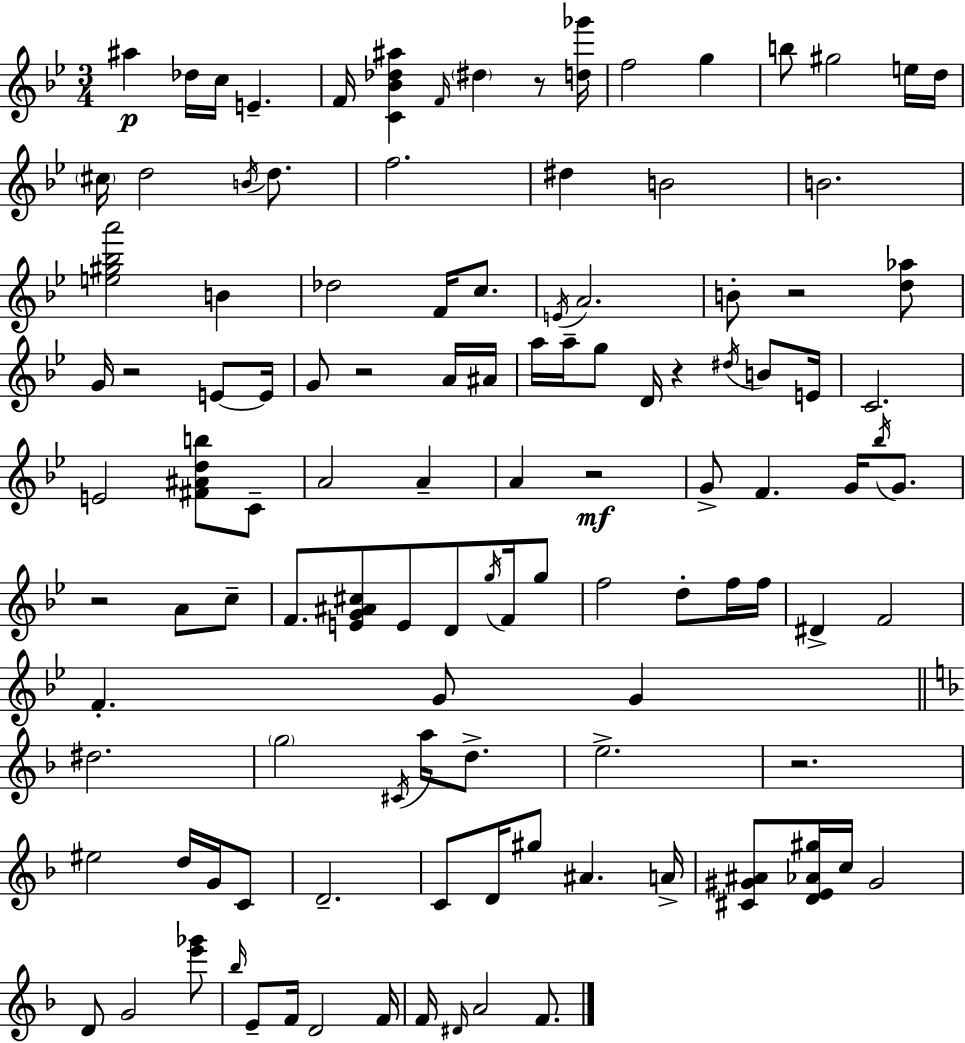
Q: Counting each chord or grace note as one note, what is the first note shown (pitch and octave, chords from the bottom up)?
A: A#5